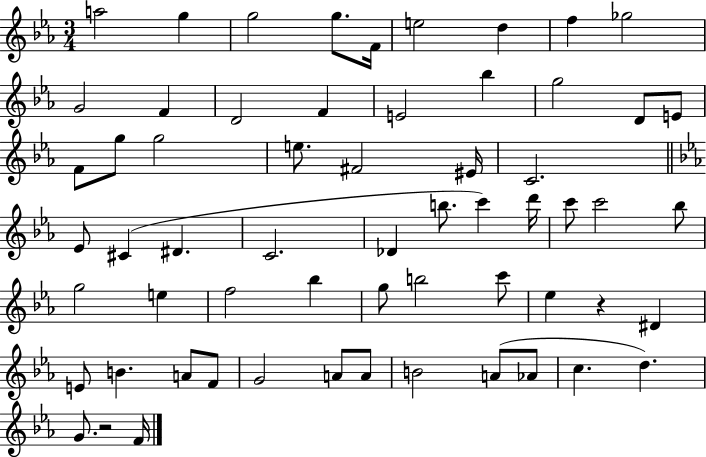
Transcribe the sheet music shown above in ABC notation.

X:1
T:
M:3/4
L:1/8
K:Eb
=a4 g2 | g4 g3/2 F/2 | =e4 d2 | f2 _g4 |
G4 F2 | D4 F2 | =E4 b2 | g4 D =E |
F g g4 | =e3/2 ^F4 ^E/2 | C6 ||
K:Eb
E (^C2 ^D3 | C6 | _D2 =b3/2 c'2) =d'/2 | c' c'4 b |
g4 =e2 | f4 b2 | g =b4 c' | e2 z2 ^D2 |
=E =B3 =A F | G4 =A =A | =B4 (=A _A | c3 d3) |
G3/2 z4 F/2 |]